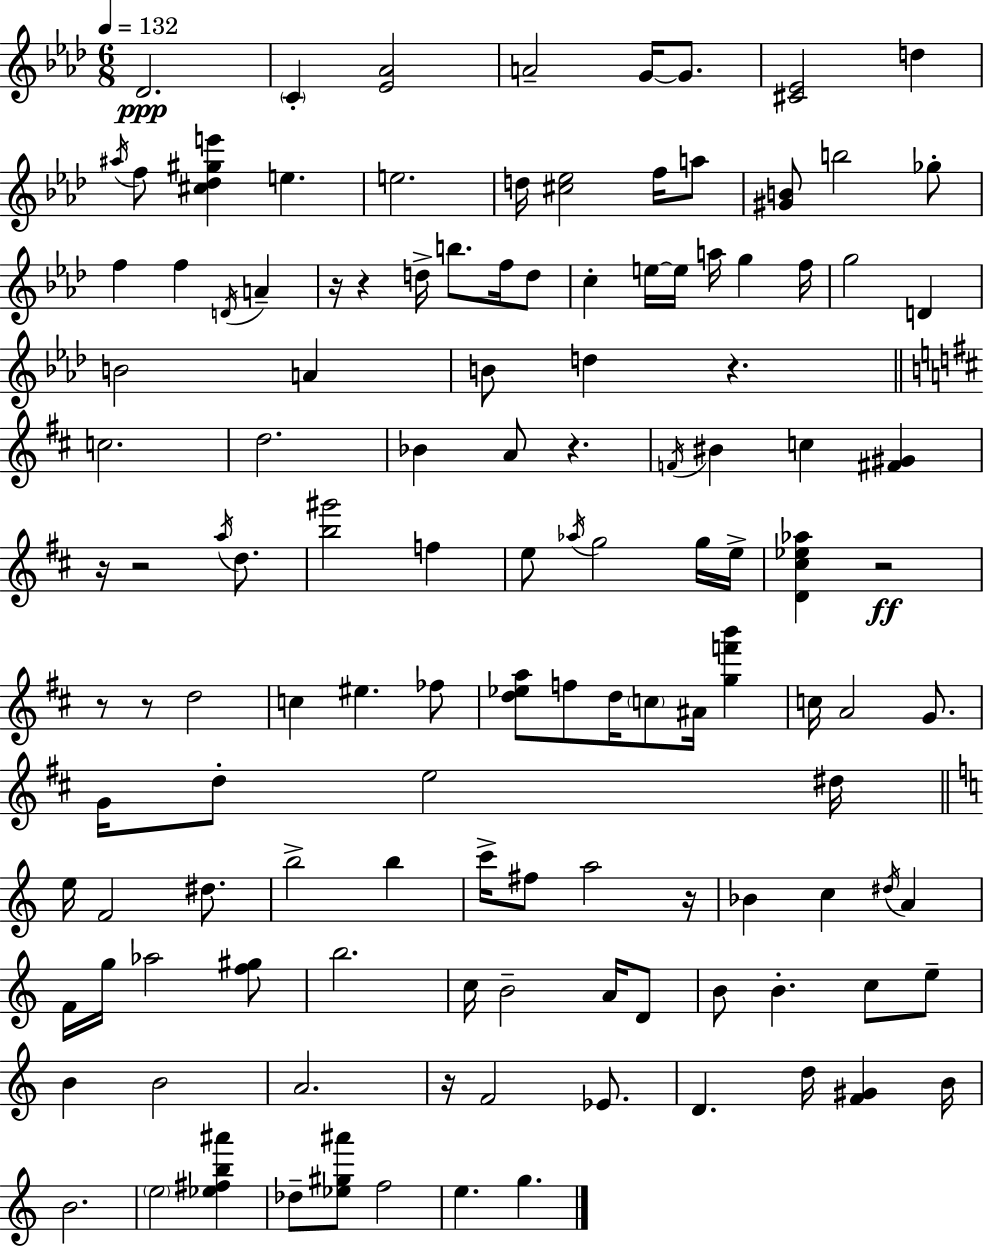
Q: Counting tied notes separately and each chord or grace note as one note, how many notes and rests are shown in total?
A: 128